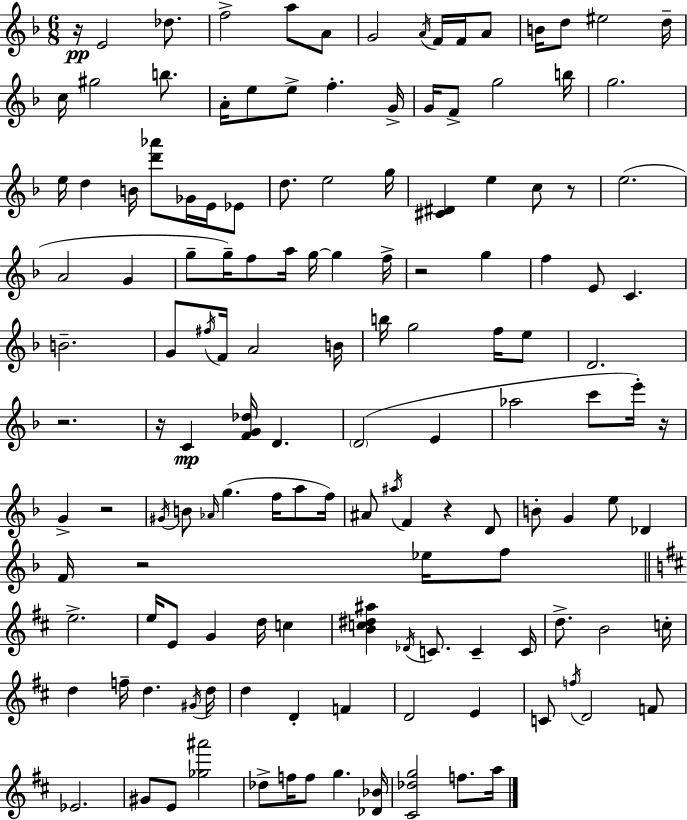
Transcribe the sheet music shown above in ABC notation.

X:1
T:
M:6/8
L:1/8
K:F
!pp!z/2 E4 _d3/2 | !accent!f4 a A | G4 {/A/2} F/2 F/2 A | =B/2 d ^e4 !tenuto!d/2 |
c/2 ^g4 =b3/2 | .A/2 e !accent!e .f3 !accent!G/2 | G/2 !accent!F g4 =b/2 | g6 |
e/2 d2 =B/2 [d'_a'] _G/2 E/2 _E | d3/2 e4 g/2 | [^C^D]2 e2 =c z | (e6 |
A4 G2 | !tenuto!g !tenuto!g/2) f a/2 g/2- g2 !accent!f/2 | z4 g2 | f2 E C3 |
!tenuto!=B6 | G {/^f/2} =F/2 A4 =B/2 | =b/2 g4 f/2 e | D6 |
z6 | z/2 !mp!C2 [FG_d]/2 =D3 | (D4 E2 | _a4 c' .e'/2) z/2 |
!accent!G2 z4 | {/^G/2} =B {_A/2} (=g3 f/2 =a f/2) | ^A {/^a/2} F2 z2 D | .=B G2 e _D2 |
F/2 z4 _e/2 f ||
K:Bm
!accent!e6 | e/2 E G2 d/2 =c2 | [B=c^d^a]2 {/_D/2} =C3/2 !tenuto!=C2 =C/2 | !accent!d3/2 B4 .=c/2 |
d2 !tenuto!=f/2 d3 {/^G/2} d/2 | d2 .D2 =F2 | D4 E2 | =C {/=f/2} D4 =F |
_E6 | ^G E [_g^a']4 | !accent!_d =f/2 =f g3 [_D_B]/2 | [C_dg]4 =f3/2 a/2 |]